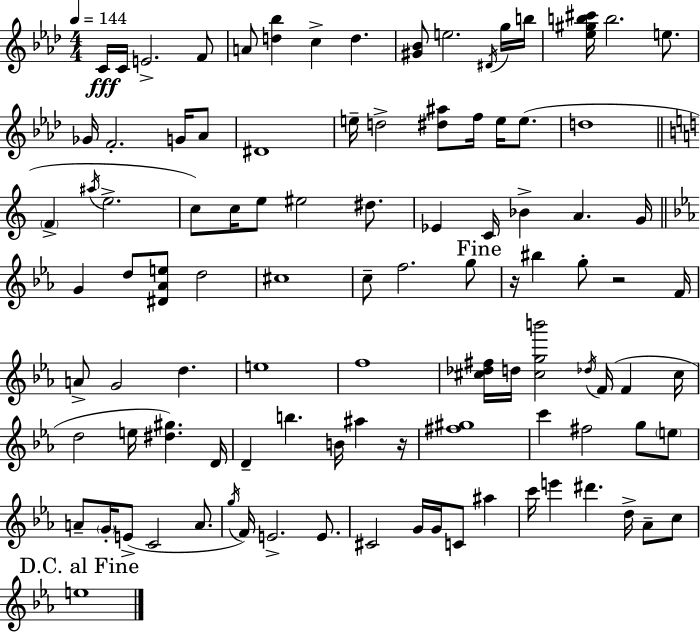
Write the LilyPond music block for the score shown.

{
  \clef treble
  \numericTimeSignature
  \time 4/4
  \key f \minor
  \tempo 4 = 144
  c'16\fff c'16 e'2.-> f'8 | a'8 <d'' bes''>4 c''4-> d''4. | <gis' bes'>8 e''2. \acciaccatura { dis'16 } g''16 b''16 | <ees'' gis'' b'' cis'''>16 b''2. e''8. | \break ges'16 f'2.-. g'16 aes'8 | dis'1 | e''16-- d''2-> <dis'' ais''>8 f''16 e''16 e''8.( | d''1 | \break \bar "||" \break \key a \minor \parenthesize f'4-> \acciaccatura { ais''16 } e''2.-> | c''8) c''16 e''8 eis''2 dis''8. | ees'4 c'16 bes'4-> a'4. g'16 | \bar "||" \break \key c \minor g'4 d''8 <dis' aes' e''>8 d''2 | cis''1 | c''8-- f''2. g''8 | \once \override Score.RehearsalMark.break-visibility = #begin-of-line-invisible \once \override Score.RehearsalMark.self-alignment-X = #RIGHT \mark "Fine" r16 bis''4 g''8-. r2 f'16 | \break a'8-> g'2 d''4. | e''1 | f''1 | <cis'' des'' fis''>16 d''16 <cis'' g'' b'''>2 \acciaccatura { des''16 } f'16( f'4 cis''16 | \break d''2 e''16 <dis'' gis''>4.) d'16 | d'4-- b''4. b'16 ais''4 r16 | <fis'' gis''>1 | c'''4 fis''2 g''8 \parenthesize e''8 | \break a'8-- \parenthesize g'16-. e'8->( c'2 a'8. | \acciaccatura { g''16 }) f'16 e'2.-> e'8. | cis'2 g'16 g'16 c'8 ais''4 | c'''16 e'''4 dis'''4. d''16-> aes'8-- c''8 | \break e''1 | \once \override Score.RehearsalMark.break-visibility = #begin-of-line-invisible \once \override Score.RehearsalMark.self-alignment-X = #RIGHT \mark "D.C. al Fine" \bar "|."
}